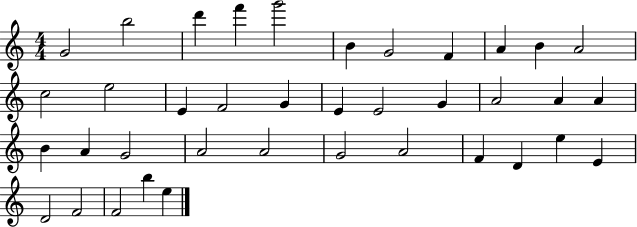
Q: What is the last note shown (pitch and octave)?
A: E5